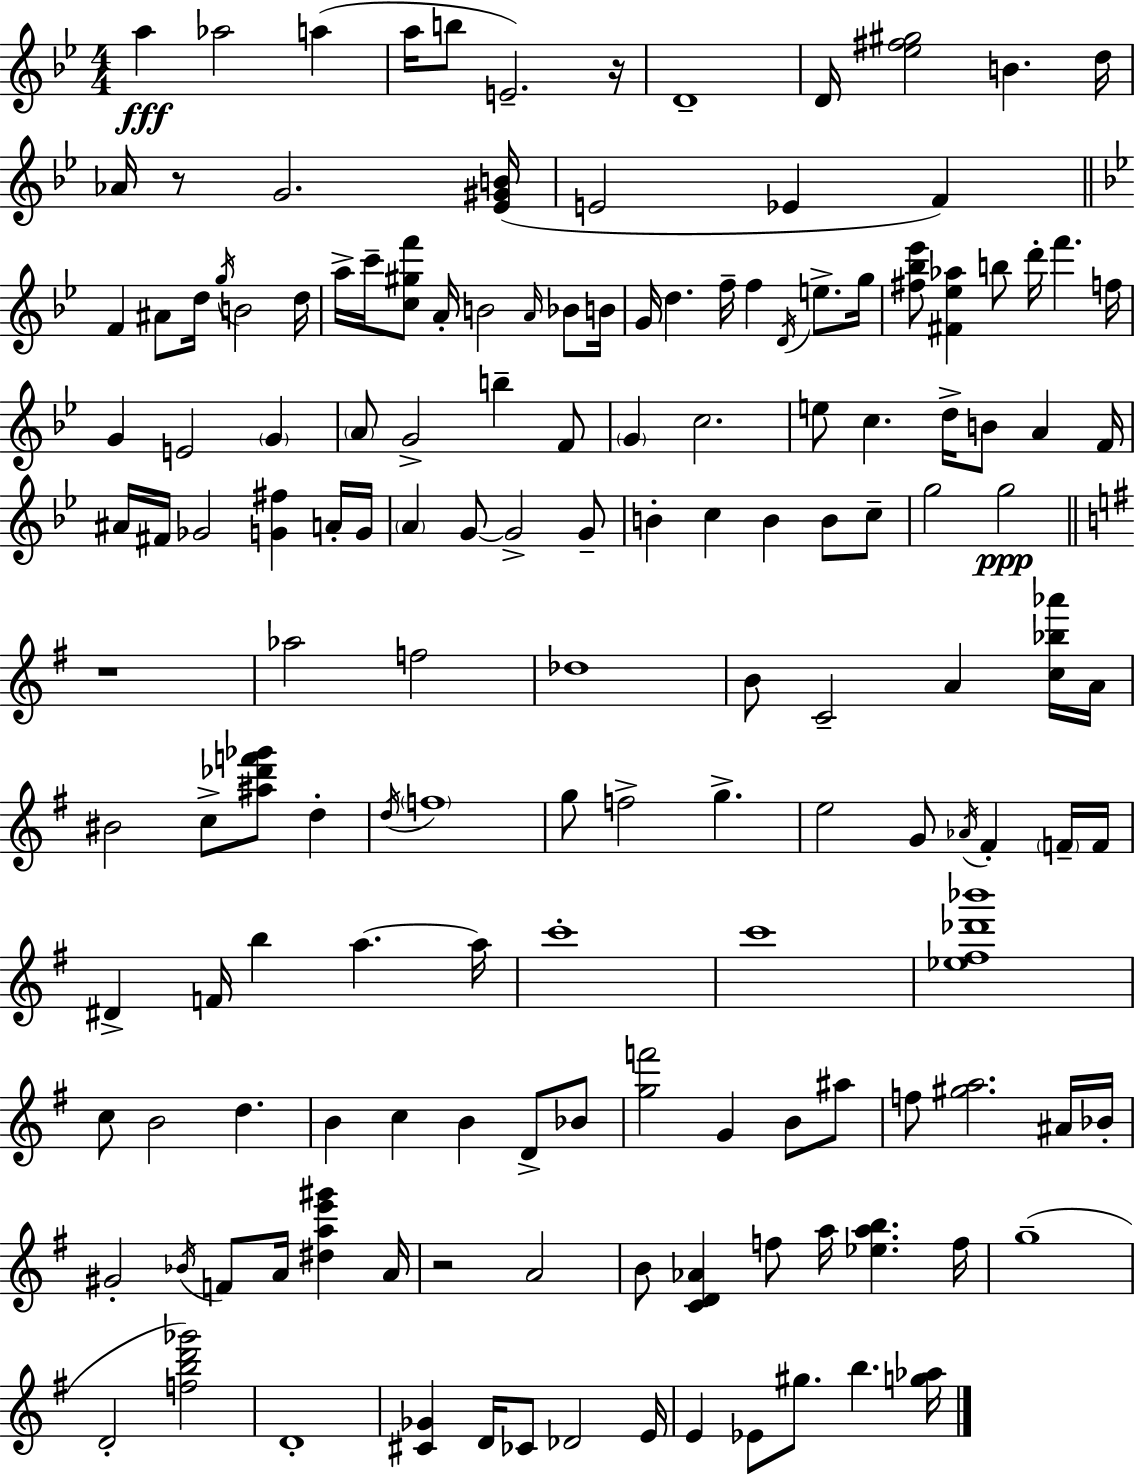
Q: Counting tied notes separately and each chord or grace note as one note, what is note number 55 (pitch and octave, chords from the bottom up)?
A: C5